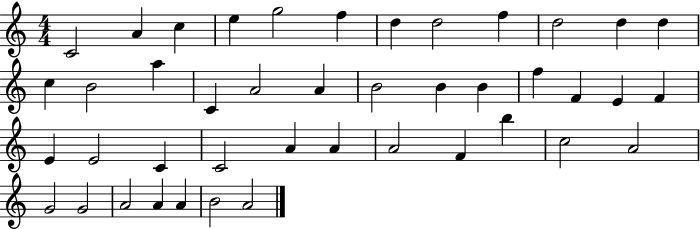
{
  \clef treble
  \numericTimeSignature
  \time 4/4
  \key c \major
  c'2 a'4 c''4 | e''4 g''2 f''4 | d''4 d''2 f''4 | d''2 d''4 d''4 | \break c''4 b'2 a''4 | c'4 a'2 a'4 | b'2 b'4 b'4 | f''4 f'4 e'4 f'4 | \break e'4 e'2 c'4 | c'2 a'4 a'4 | a'2 f'4 b''4 | c''2 a'2 | \break g'2 g'2 | a'2 a'4 a'4 | b'2 a'2 | \bar "|."
}